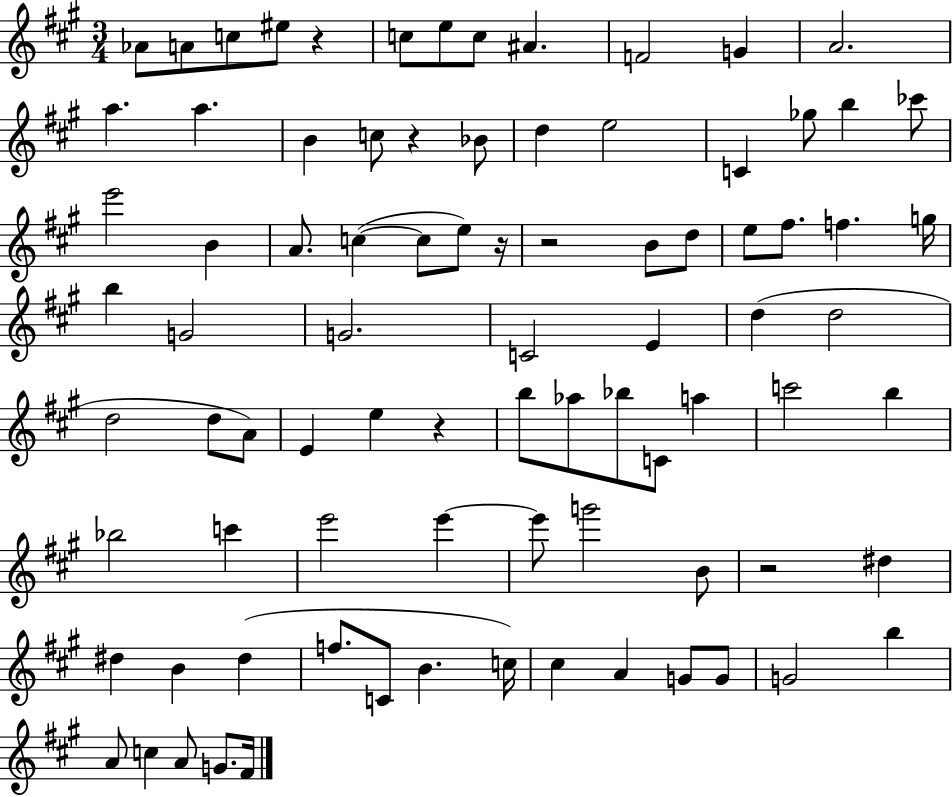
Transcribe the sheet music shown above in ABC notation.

X:1
T:
M:3/4
L:1/8
K:A
_A =A =c ^e z2 | =c e =c ^A3 | =F4 =G2 | A6 |
a3 a3 | B2 =c z2 _B | d2 e4 | =C2 _g b2 _c' |
e'4 B2 | A3/2 (=c2- =c e) z/2 | z4 B d | e f3/2 =f3 =g/2 |
b2 =G4 | =G6 | =C4 E2 | (d2 d4 |
d4 d A) | E2 e2 z2 | b _a _b =C =a2 | =c'4 b2 |
_b4 =c'2 | e'4 e'2- | e' =g'4 B | z4 ^d2 |
^d2 B2 (^d2 | =f3/2 =C B3 =c/2) | c2 A2 =G =G | =G4 b2 |
A =c2 A =G3/2 F/2 |]